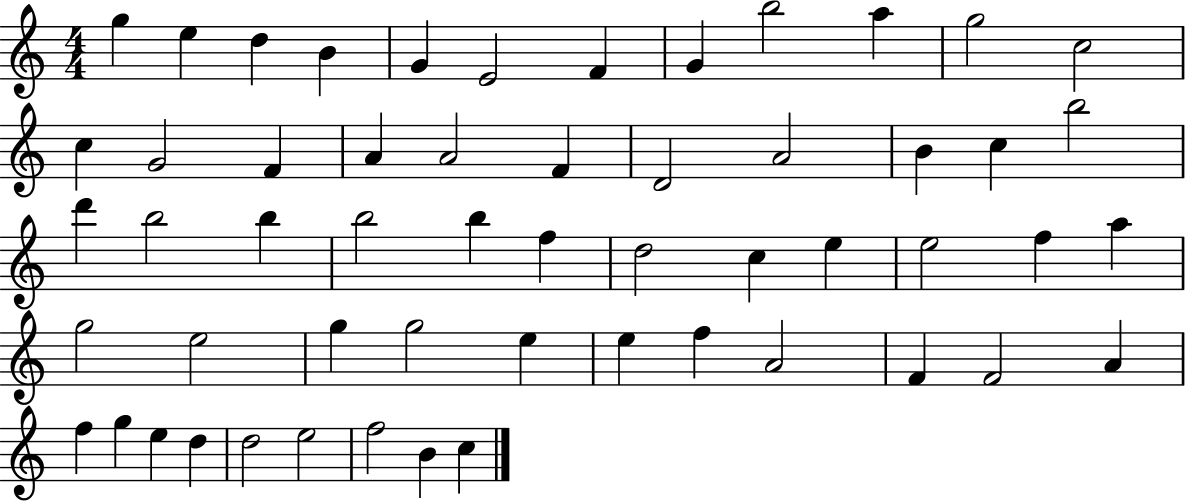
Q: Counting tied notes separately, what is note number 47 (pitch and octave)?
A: F5